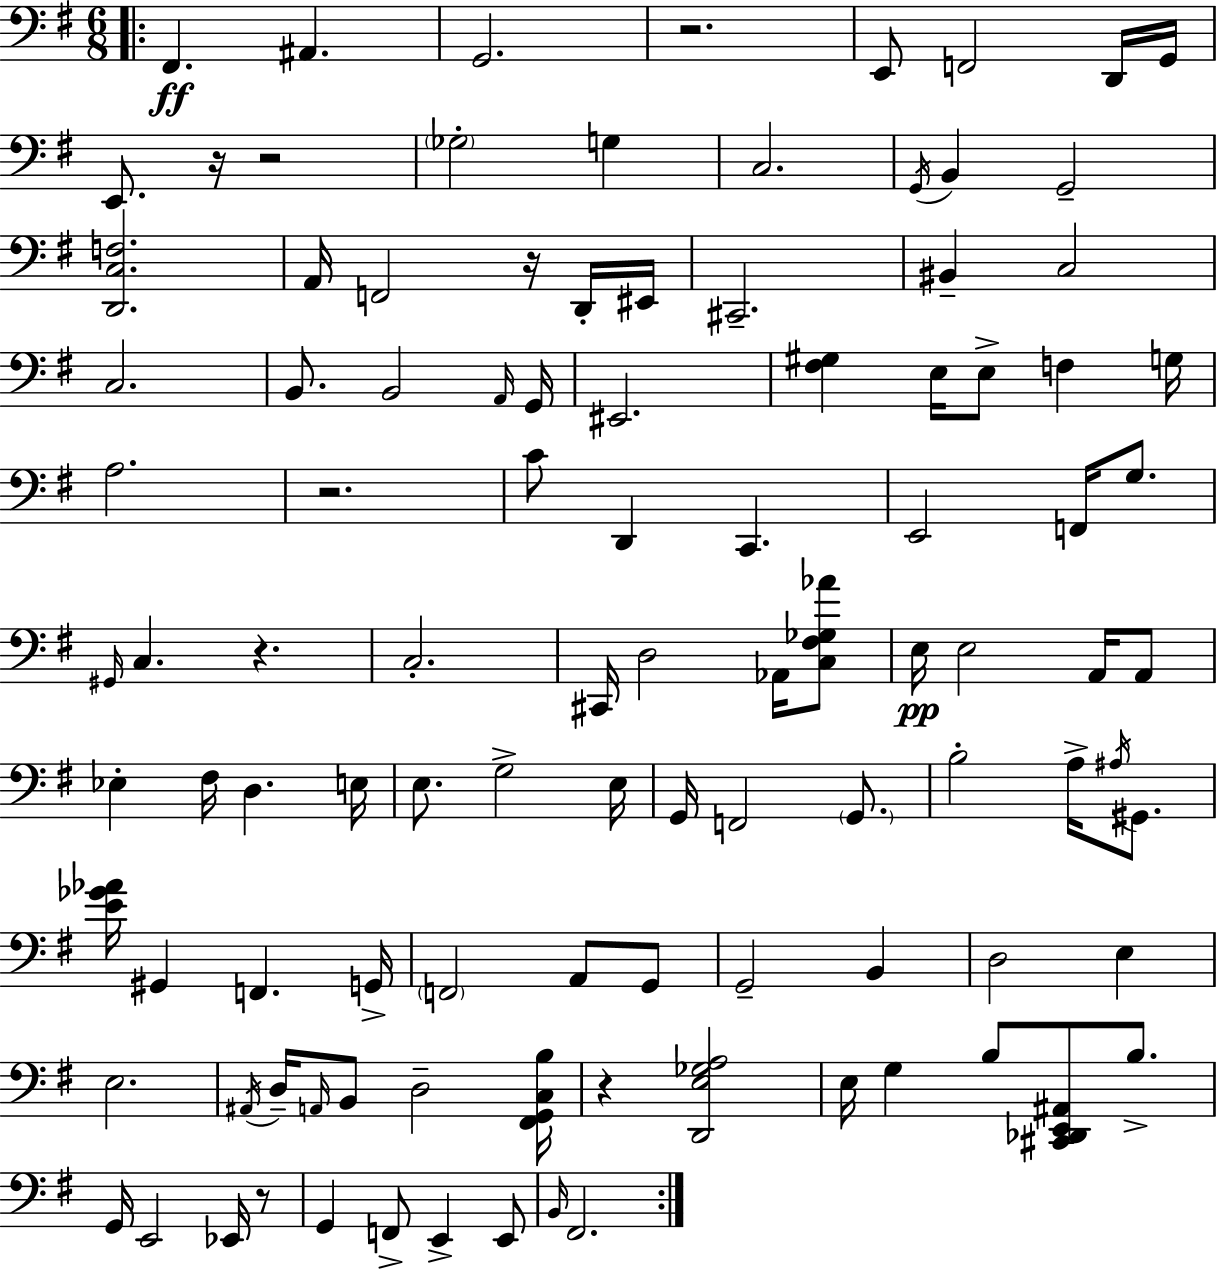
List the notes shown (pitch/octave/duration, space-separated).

F#2/q. A#2/q. G2/h. R/h. E2/e F2/h D2/s G2/s E2/e. R/s R/h Gb3/h G3/q C3/h. {G2/s} B2/q G2/h [D2,C3,F3]/h. A2/s F2/h R/s D2/s E#2/s C#2/h. B#2/q C3/h C3/h. B2/e. B2/h {A2/s} G2/s E#2/h. [F#3,G#3]/q E3/s E3/e F3/q G3/s A3/h. R/h. C4/e D2/q C2/q. E2/h F2/s G3/e. {G#2/s} C3/q. R/q. C3/h. C#2/s D3/h Ab2/s [C3,F#3,Gb3,Ab4]/e E3/s E3/h A2/s A2/e Eb3/q F#3/s D3/q. E3/s E3/e. G3/h E3/s G2/s F2/h G2/e. B3/h A3/s {A#3/s} G#2/e. [E4,Gb4,Ab4]/s G#2/q F2/q. G2/s F2/h A2/e G2/e G2/h B2/q D3/h E3/q E3/h. {A#2/s} D3/s {A2/s} B2/e D3/h [F#2,G2,C3,B3]/s R/q [D2,E3,Gb3,A3]/h E3/s G3/q B3/e [C#2,Db2,E2,A#2]/e B3/e. G2/s E2/h Eb2/s R/e G2/q F2/e E2/q E2/e {B2/s} F#2/h.